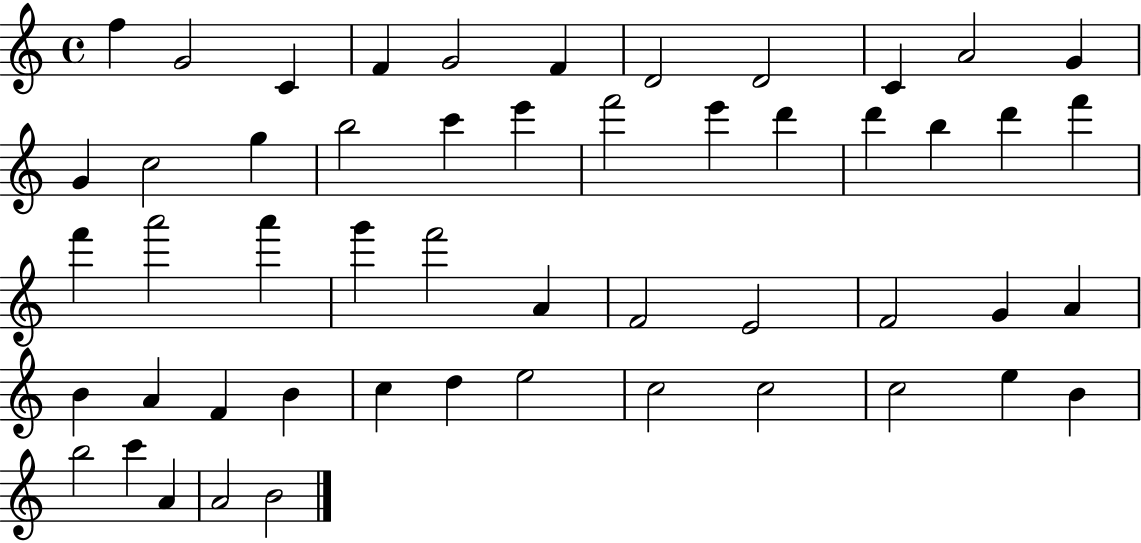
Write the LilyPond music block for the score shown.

{
  \clef treble
  \time 4/4
  \defaultTimeSignature
  \key c \major
  f''4 g'2 c'4 | f'4 g'2 f'4 | d'2 d'2 | c'4 a'2 g'4 | \break g'4 c''2 g''4 | b''2 c'''4 e'''4 | f'''2 e'''4 d'''4 | d'''4 b''4 d'''4 f'''4 | \break f'''4 a'''2 a'''4 | g'''4 f'''2 a'4 | f'2 e'2 | f'2 g'4 a'4 | \break b'4 a'4 f'4 b'4 | c''4 d''4 e''2 | c''2 c''2 | c''2 e''4 b'4 | \break b''2 c'''4 a'4 | a'2 b'2 | \bar "|."
}